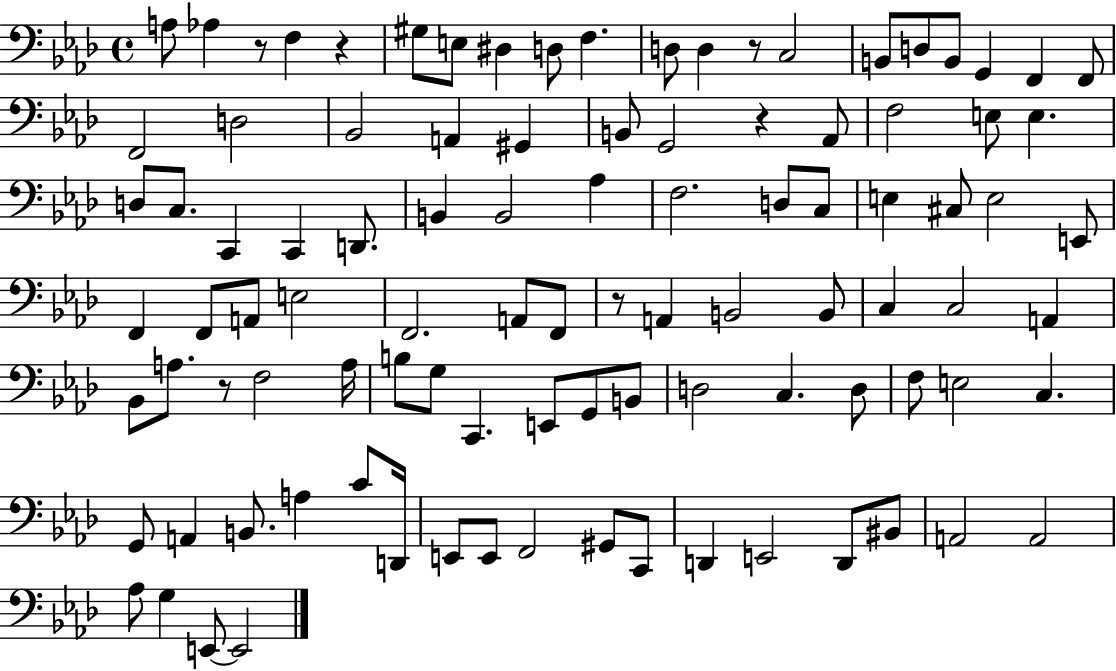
{
  \clef bass
  \time 4/4
  \defaultTimeSignature
  \key aes \major
  a8 aes4 r8 f4 r4 | gis8 e8 dis4 d8 f4. | d8 d4 r8 c2 | b,8 d8 b,8 g,4 f,4 f,8 | \break f,2 d2 | bes,2 a,4 gis,4 | b,8 g,2 r4 aes,8 | f2 e8 e4. | \break d8 c8. c,4 c,4 d,8. | b,4 b,2 aes4 | f2. d8 c8 | e4 cis8 e2 e,8 | \break f,4 f,8 a,8 e2 | f,2. a,8 f,8 | r8 a,4 b,2 b,8 | c4 c2 a,4 | \break bes,8 a8. r8 f2 a16 | b8 g8 c,4. e,8 g,8 b,8 | d2 c4. d8 | f8 e2 c4. | \break g,8 a,4 b,8. a4 c'8 d,16 | e,8 e,8 f,2 gis,8 c,8 | d,4 e,2 d,8 bis,8 | a,2 a,2 | \break aes8 g4 e,8~ e,2 | \bar "|."
}